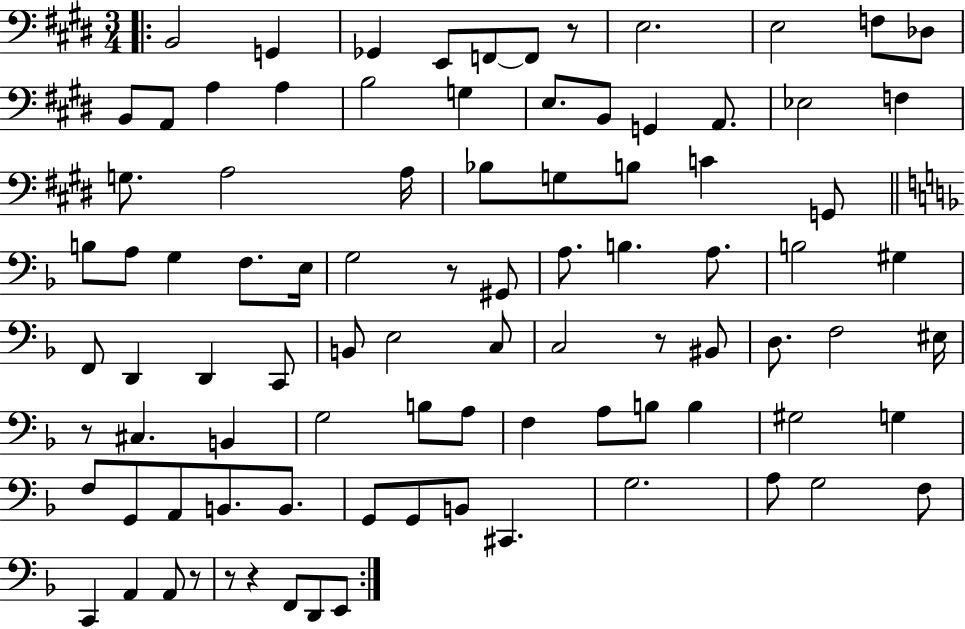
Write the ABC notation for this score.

X:1
T:
M:3/4
L:1/8
K:E clef=bass
|: B,,4 =G,,2 | _G,,2 E,, =F,,- =F,, z | E,6 | E,4 =F, _D, |
B,, A,, A,2 A,2 | B,4 =G,2 | E,3/2 B,, =G,,2 A,,3/2 | _E,4 =F,2 |
=G,3/2 A,4 A,/2 | _B, =G, =B, =C2 =G,, ||
K:F clef=bass
=B, A, G,2 F,3/2 E,/2 | G,4 z ^G,, | A,3/2 =B,3 A,3/2 | =B,4 ^G,2 |
F,, D,,2 D,,2 C,, | =B,, E,4 C, | C,4 z ^B,, | D,3/2 F,4 ^E,/2 |
z ^C,3 =B,,2 | G,4 =B, A, | F,2 A, =B, =B,2 | ^G,4 =G,2 |
F, G,, A,, =B,,3/2 =B,,3/2 | G,, G,, =B,, ^C,,3 | G,6 | A, G,4 F, |
C,,2 A,,2 A,, z | z z2 F,, D,, E,, :|